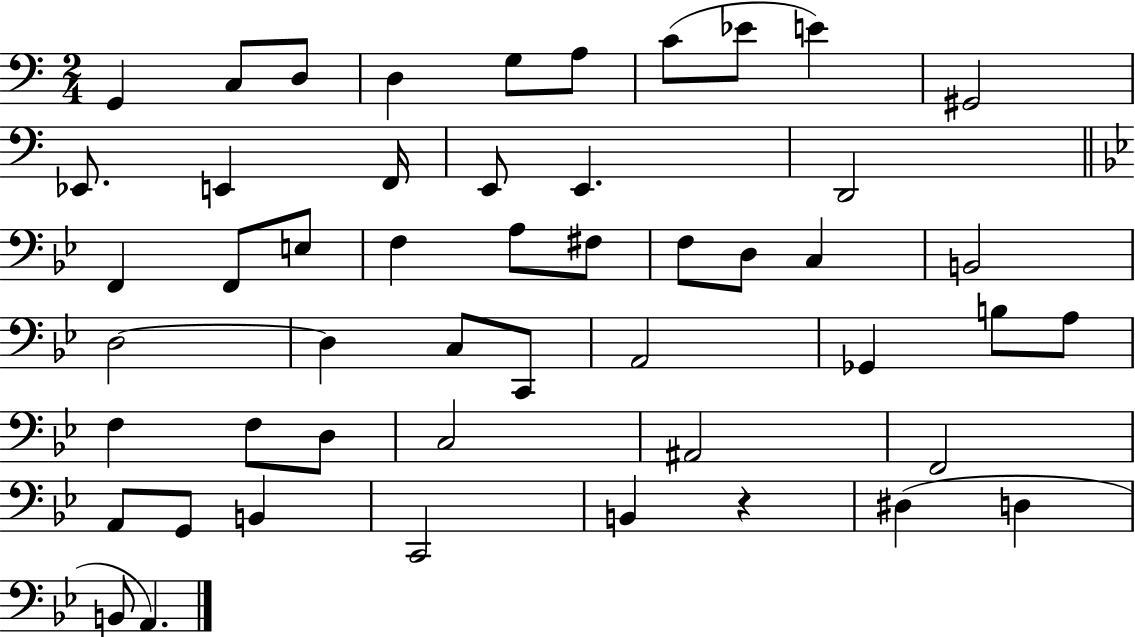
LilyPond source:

{
  \clef bass
  \numericTimeSignature
  \time 2/4
  \key c \major
  g,4 c8 d8 | d4 g8 a8 | c'8( ees'8 e'4) | gis,2 | \break ees,8. e,4 f,16 | e,8 e,4. | d,2 | \bar "||" \break \key g \minor f,4 f,8 e8 | f4 a8 fis8 | f8 d8 c4 | b,2 | \break d2~ | d4 c8 c,8 | a,2 | ges,4 b8 a8 | \break f4 f8 d8 | c2 | ais,2 | f,2 | \break a,8 g,8 b,4 | c,2 | b,4 r4 | dis4( d4 | \break b,8 a,4.) | \bar "|."
}